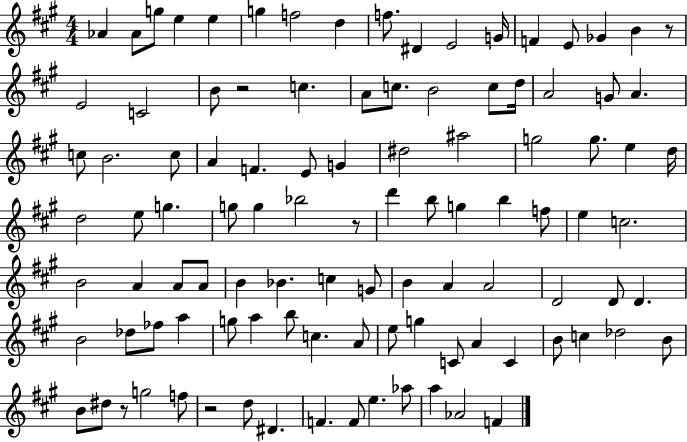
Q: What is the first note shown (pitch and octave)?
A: Ab4